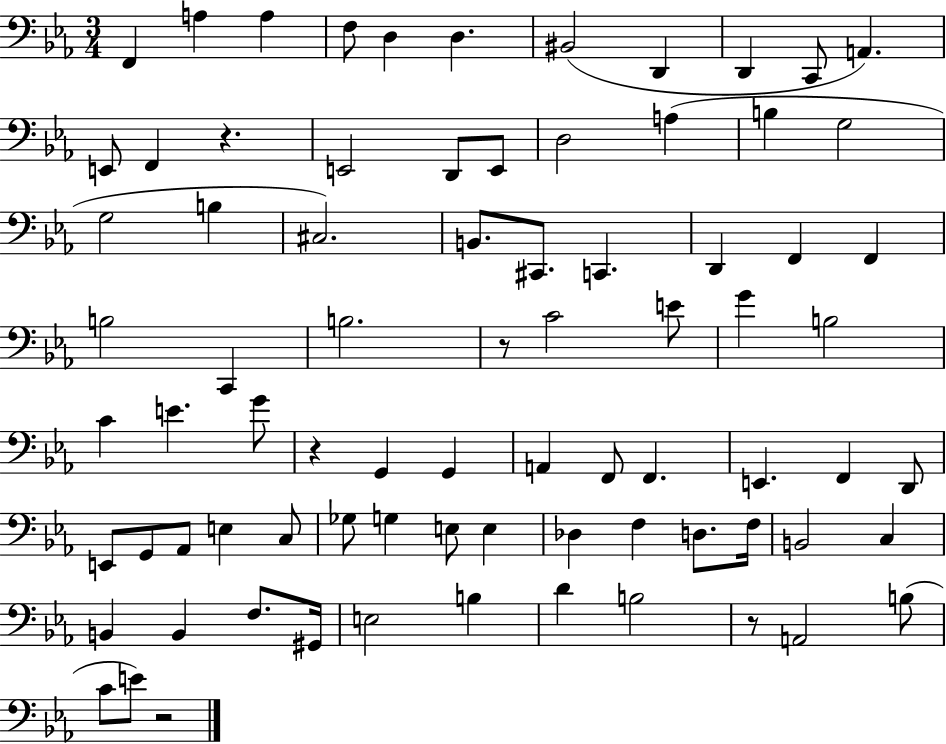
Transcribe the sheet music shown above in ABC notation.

X:1
T:
M:3/4
L:1/8
K:Eb clef=bass
F,,2 =A,2 =A,2 | F, D,2 D,3 | (^B,,4 D,,2 | D,,2 C,, =A,,3) |
=E,, F,,2 z3 | =E,,4 D,, =E,, | D,4 (=A,2 | =B,2 G,4 |
G,4 =B,2 | ^C,6) | =B,,3/2 ^C,,3/2 =C,,3 | D,,2 F,,2 F,,2 |
=B,4 C,,2 | =B,6 | z C4 =E | G2 =B,4 |
C2 =E3 G | z2 G,,2 G,,2 | =A,,2 F,, F,,3 | =E,,3 F,,2 D,, |
=E,, G,, A,, =E,2 C, | _G, =G,2 =E, =E,2 | _D,2 F,2 =D,3/2 F,/2 | =B,,4 C,2 |
=B,,2 =B,,2 F,3/2 ^G,,/2 | =E,4 =B,2 | D2 =B,4 | z =A,,4 (=B, |
C =E) z4 |]